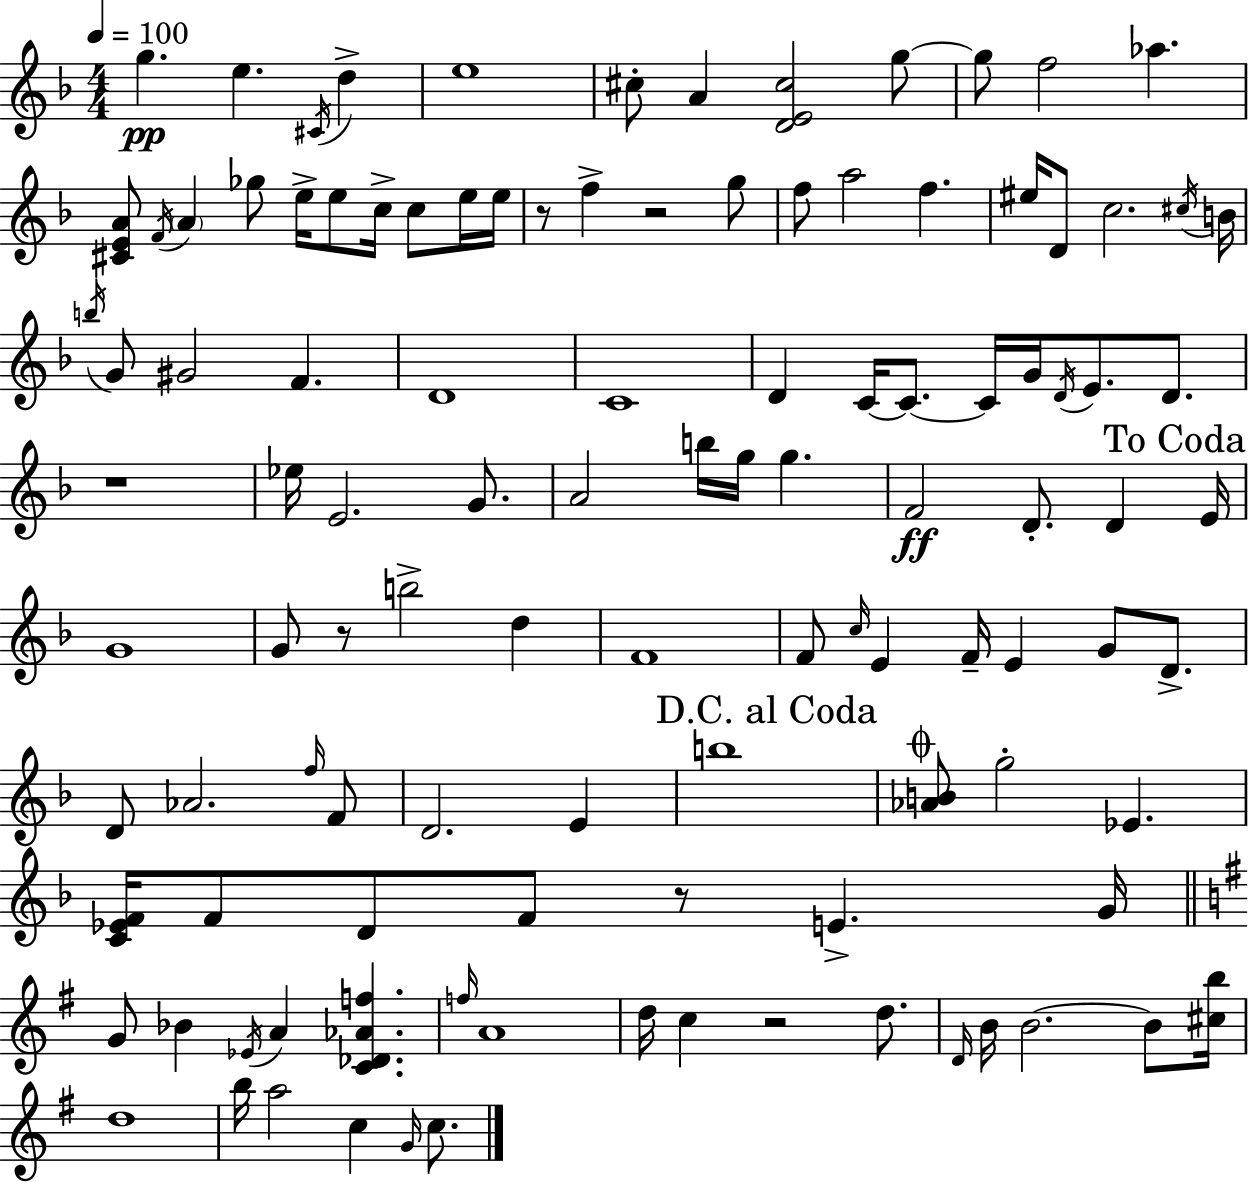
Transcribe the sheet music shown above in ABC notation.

X:1
T:
M:4/4
L:1/8
Q:1/4=100
K:Dm
!pp!g3 e3 {/^C/2} !accent!d2 | e8 | .^c A2 [DE^c]4 g- | g f4 _a3 |
[^CEA] {/F/2} A2 _g !accent!e/2 e !accent!=c/2 =c e/2 e/2 | z !accent!f2 z4 g | f a4 f3 | ^e/2 D c6 {/^c/2} =B/2 |
{/=b/2} G ^G4 F3 | D8 | C8 | D2 C/2- C3/2- C/2 G/2 {/D/2} E3/2 D3/2 |
z8 | _e/2 =E6 G3/2 | A4 =b/2 g/2 g3 | !ff!F4 .D3/2 D2 E/2 "^To Coda"|
G8 | G z !accent!=b4 d2 | F8 | F {c/2} E2 !tenuto!F/2 E2 G !accent!D3/2 |
D _A6 {f/2} F | D6 E2 | =b8 "^D.C. al Coda"| !coda![_A=B] .g4 _E3 |
[C_EF]/2 F D F z !accent!=E3 G/2 ||
K:Em
G _B2 {/_E/2} A2 [C_D_A=f]3 | {=f/2} A8 | d/2 c2 z4 d3/2 | {D/2} B/2 B6- B [^cb]/2 |
d8 | b/2 a4 c2 {G/2} c3/2 |]